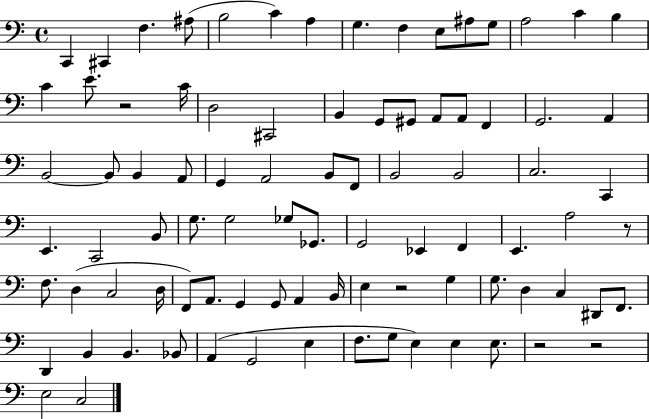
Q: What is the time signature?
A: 4/4